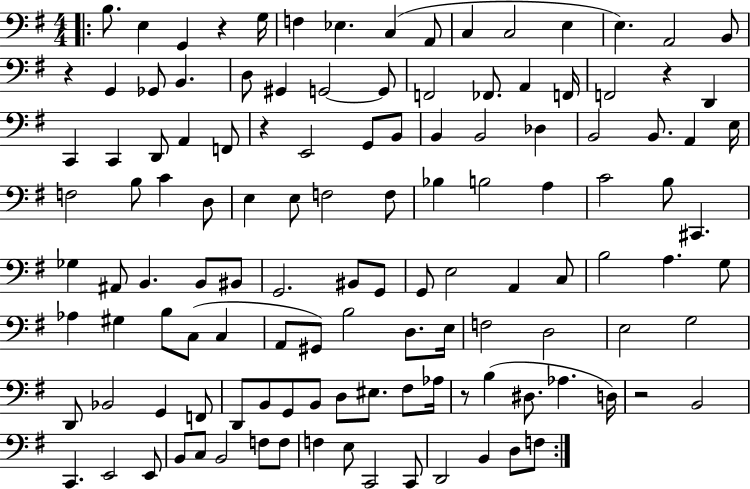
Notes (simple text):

B3/e. E3/q G2/q R/q G3/s F3/q Eb3/q. C3/q A2/e C3/q C3/h E3/q E3/q. A2/h B2/e R/q G2/q Gb2/e B2/q. D3/e G#2/q G2/h G2/e F2/h Fb2/e. A2/q F2/s F2/h R/q D2/q C2/q C2/q D2/e A2/q F2/e R/q E2/h G2/e B2/e B2/q B2/h Db3/q B2/h B2/e. A2/q E3/s F3/h B3/e C4/q D3/e E3/q E3/e F3/h F3/e Bb3/q B3/h A3/q C4/h B3/e C#2/q. Gb3/q A#2/e B2/q. B2/e B#2/e G2/h. B#2/e G2/e G2/e E3/h A2/q C3/e B3/h A3/q. G3/e Ab3/q G#3/q B3/e C3/e C3/q A2/e G#2/e B3/h D3/e. E3/s F3/h D3/h E3/h G3/h D2/e Bb2/h G2/q F2/e D2/e B2/e G2/e B2/e D3/e E#3/e. F#3/e Ab3/s R/e B3/q D#3/e. Ab3/q. D3/s R/h B2/h C2/q. E2/h E2/e B2/e C3/e B2/h F3/e F3/e F3/q E3/e C2/h C2/e D2/h B2/q D3/e F3/e